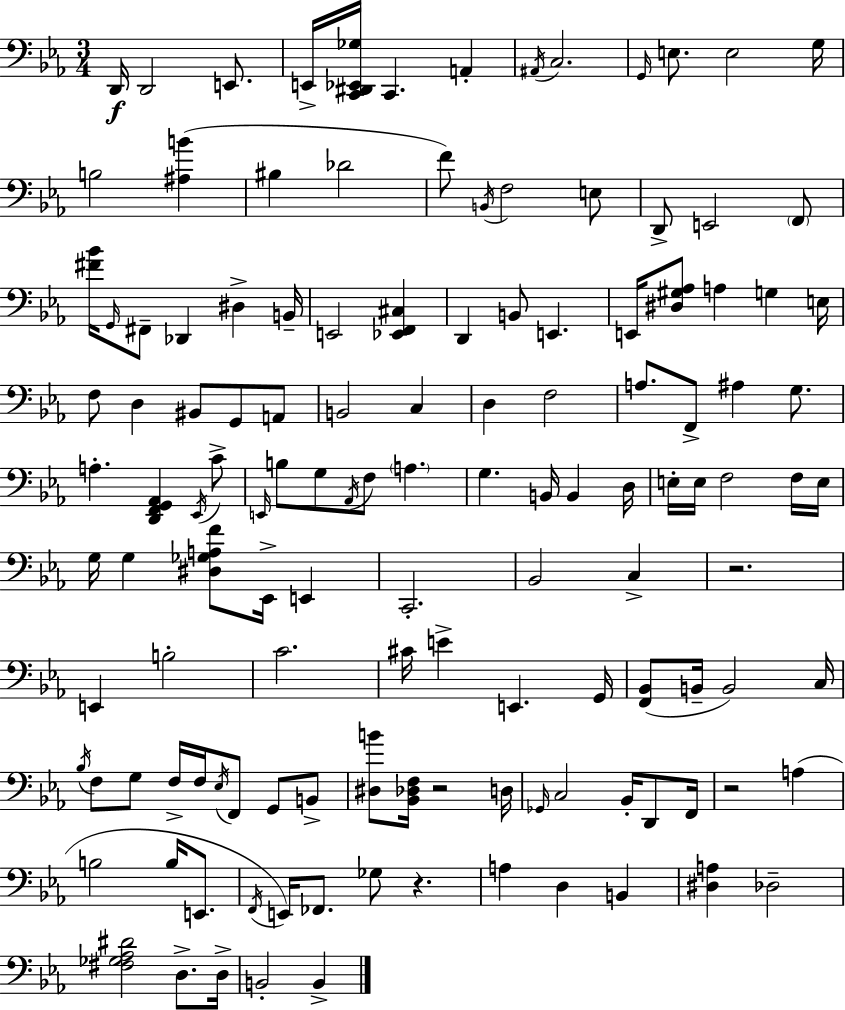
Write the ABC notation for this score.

X:1
T:
M:3/4
L:1/8
K:Eb clef=bass
!f!D,,/2 D,,4 =E,,3/2 | !accent!=E,,/2 [C,,^D,,_E,,_G,]/2 C,,3 .=A,,2 | {/^A,,/2} C,6 | {G,,/2} =E,3/2 =E,4 G,/2 |
=B,4 ([^A,=B]2 | ^B,2 _D4 | F) {/=B,,/2} F,4 =E, | !accent!D,, =E,,4 F,, |
[^FB]/2 {G,,/2} !tenuto!^F,, _D,,2 !accent!^D,2 !tenuto!=B,,/2 | =E,,4 [_E,,F,,^C,]2 | D,,2 =B,, =E,,3 | =E,,/2 [^D,^G,A,] =A,2 =G,2 =E,/2 |
F, D,2 ^B,, G,, =A,, | =B,,4 C,2 | D,2 F,4 | =A,3/2 !accent!F,, ^A,2 G,3/2 |
.=A,3 [D,,F,,G,,_A,,]2 {/E,,/2} !accent!C | {=E,,/2} =B, G, {/A,,/2} F, =A,3 | G,3 =B,,/2 =B,,2 D,/2 | .=E,/2 =E,/2 F,4 F,/2 =E,/2 |
G,/2 G,2 [^D,_G,=A,F] !accent!E,,/2 =E,,2 | .C,,6 | B,,4 !accent!C,2 | z6 |
=E,,2 .=B,4 | C6 | ^C/2 !accent!=E2 =E,,3 G,,/2 | ([F,,B,,] !tenuto!=B,,/2 =B,,4) C,/2 |
{/B,/2} F, G, !accent!F,/2 F,/2 {/E,/2} F,, G,, !accent!=B,, | [^D,=B] [_B,,_D,F,]/2 z4 =D,/2 | {_G,,/2} C,4 .B,,/2 D,, F,,/2 | z4 (=A,2 |
=B,4 =B,/2 =E,,3/2 | {/F,,/2} =E,,/2) _F,,3/2 _G, z3 | =A,2 D,2 =B,,2 | [^D,=A,]2 !tenuto!_D,4 |
[^F,_G,A,^D]4 !accent!=D,3/2 !accent!=D,/2 | .=B,,4 !accent!=B,,2 |]